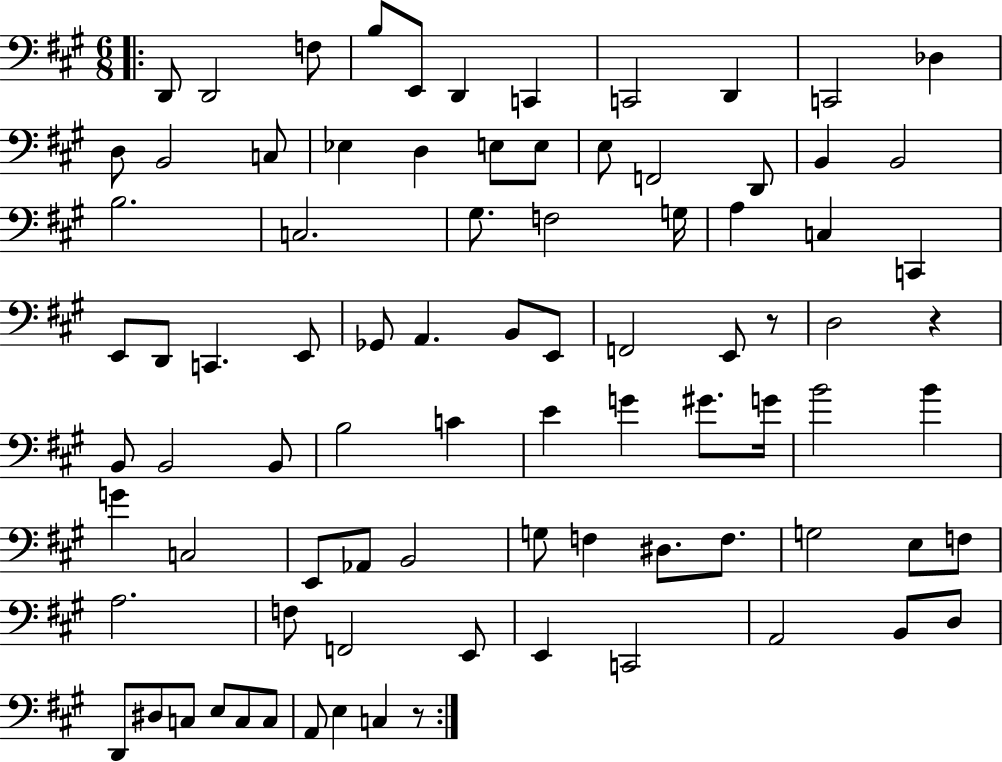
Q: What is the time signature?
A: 6/8